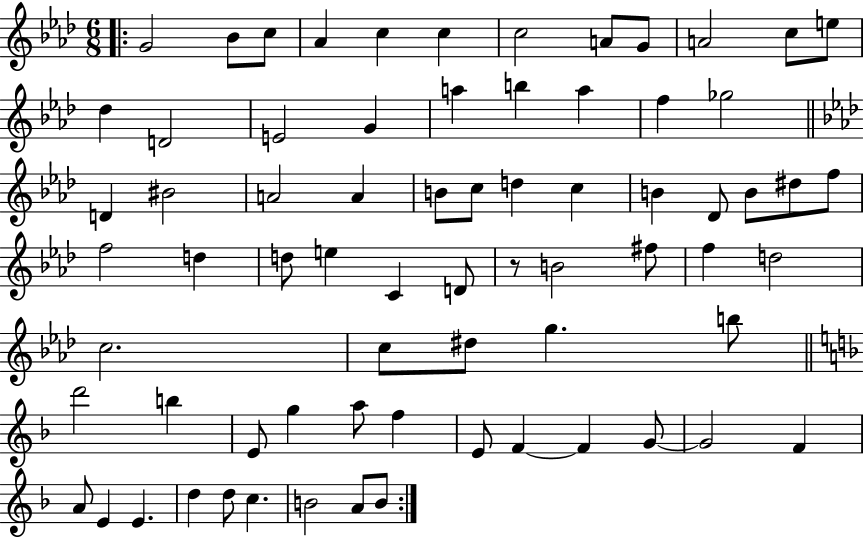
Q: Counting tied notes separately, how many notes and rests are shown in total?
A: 71